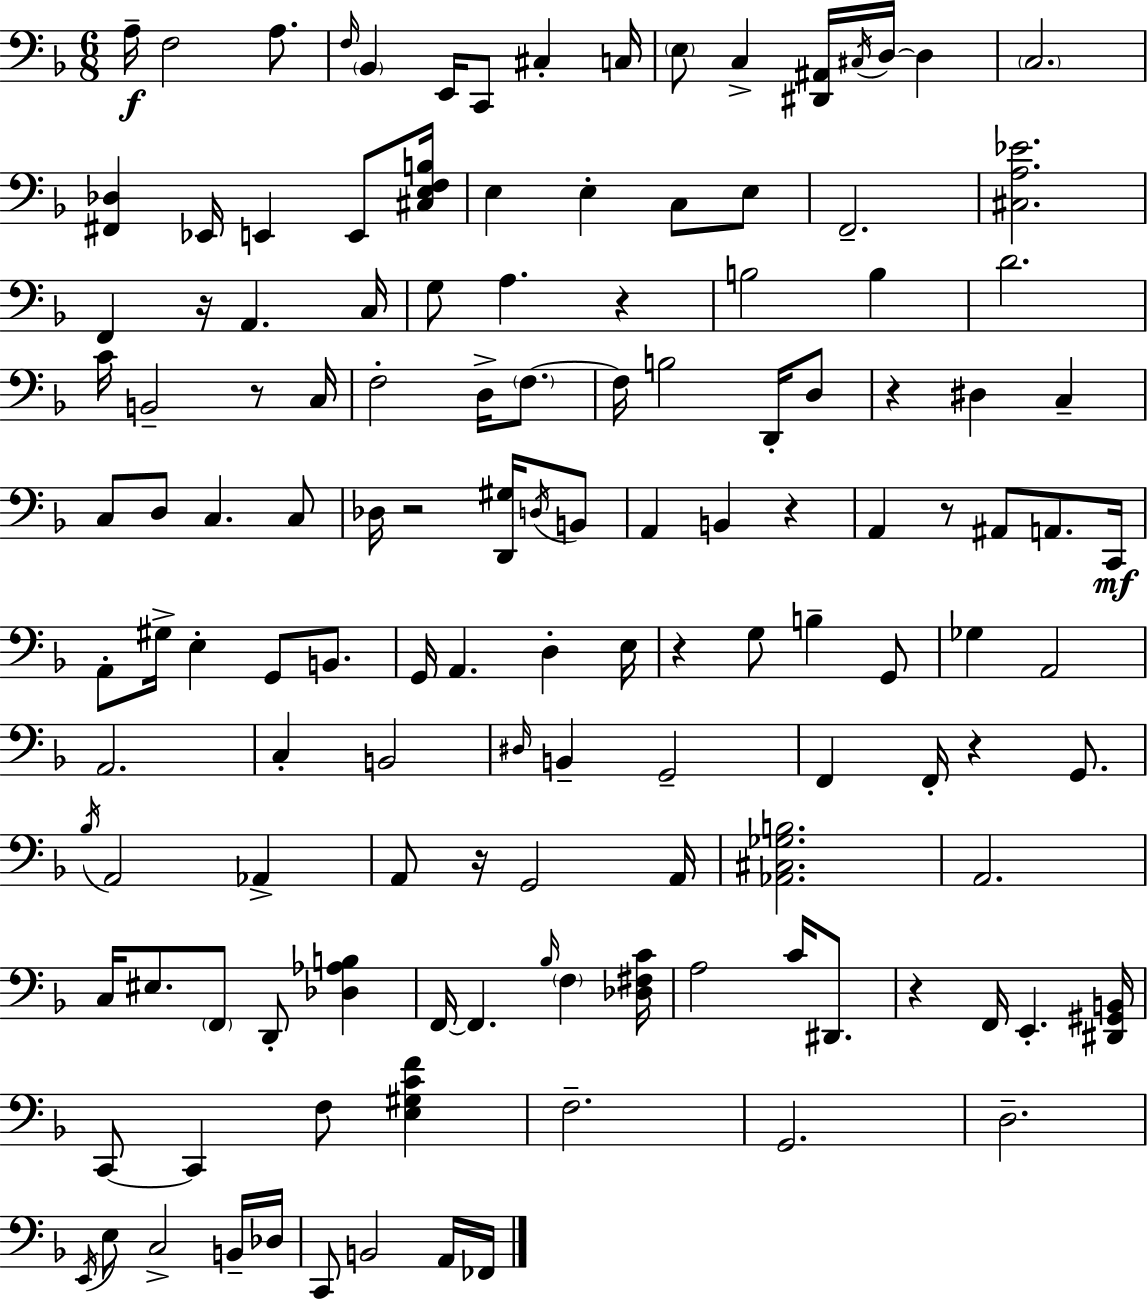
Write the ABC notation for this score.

X:1
T:
M:6/8
L:1/8
K:F clef=bass
!f!!tenuto!A,/2 F,4 A,3/2 | {F,/2} B,,2 E,,/2 C,, .^C,2 =C,/2 | E, !accent!C,2 [^D,,^A,,]/2 {/^C,/2} =D,/2- =D,2 | C,6 |
[^F,,_D,]2 _E,,/2 =E,,2 =E,, [^C,=E,=F,=B,]/2 | E,2 .E,2 C, E, | !tenuto!F,,6 | [^C,A,_E]6 |
F,,2 z/2 A,,3 C,/2 | G, A,3 z2 | =B,4 =B,2 | D6 |
C/2 !tenuto!=B,,4 z C,/2 | .F,4 !accent!D,/2 F,3/2- | F,/2 =B,4 .D,,/2 D, | z2 ^D,2 !tenuto!C,2 |
C, D, C,3 C, | _D,/2 z4 [=D,,^G,]/2 {/=D,/2} =B,, | A,,2 =B,,2 z2 | A,,2 z ^A,, =A,,3/2 !mf!C,,/2 |
.A,, !accent!^G,/2 .E,2 =G,, =B,,3/2 | G,,/2 A,,3 .D,2 E,/2 | z2 G, !tenuto!=B,2 G,, | _G,2 A,,4 |
A,,6 | .C,2 =B,,4 | {^D,/2} !tenuto!=B,,2 !tenuto!G,,4 | F,,2 .F,,/2 z2 G,,3/2 |
{/B,/2} A,,4 !accent!_A,,2 | A,, z/2 G,,4 A,,/2 | [_A,,^C,_G,=B,]6 | A,,6 |
C,/2 ^E,3/2 F,, .D,, [_D,_A,=B,]2 | F,,/2- F,,3 {B,/2} F,2 [_D,^F,C]/2 | A,4 C/2 ^D,,3/2 | z2 F,,/2 .E,,3 [^D,,^G,,=B,,]/2 |
C,,- C,,2 F, [E,^G,CF]2 | !tenuto!F,6 | G,,6 | !tenuto!D,6 |
{/E,,/2} E, !accent!C,4 !tenuto!=B,,/2 _D,/2 | C,, =B,,4 A,,/2 _F,,/2 |]